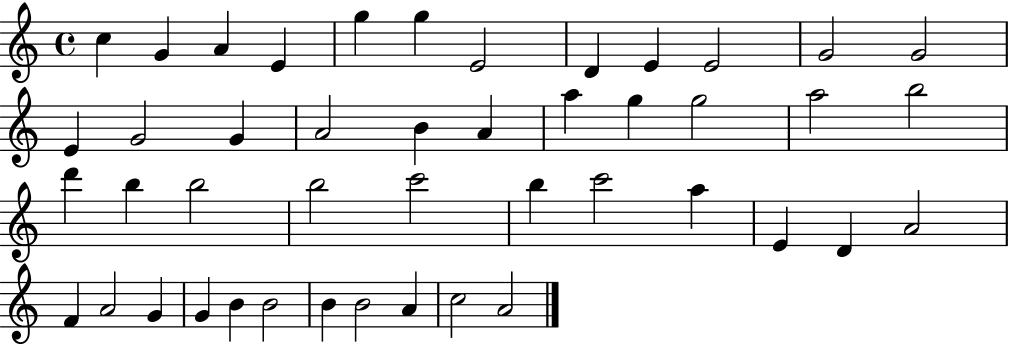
C5/q G4/q A4/q E4/q G5/q G5/q E4/h D4/q E4/q E4/h G4/h G4/h E4/q G4/h G4/q A4/h B4/q A4/q A5/q G5/q G5/h A5/h B5/h D6/q B5/q B5/h B5/h C6/h B5/q C6/h A5/q E4/q D4/q A4/h F4/q A4/h G4/q G4/q B4/q B4/h B4/q B4/h A4/q C5/h A4/h